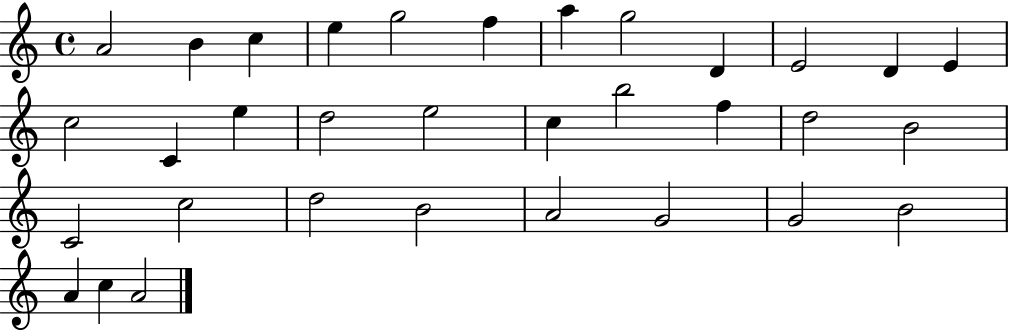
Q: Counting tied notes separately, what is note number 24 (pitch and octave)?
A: C5